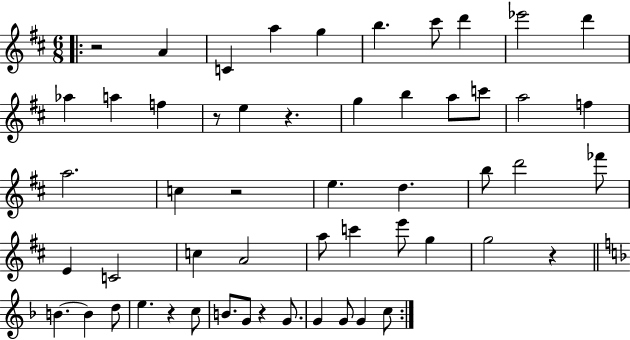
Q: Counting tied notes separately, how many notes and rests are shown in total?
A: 54